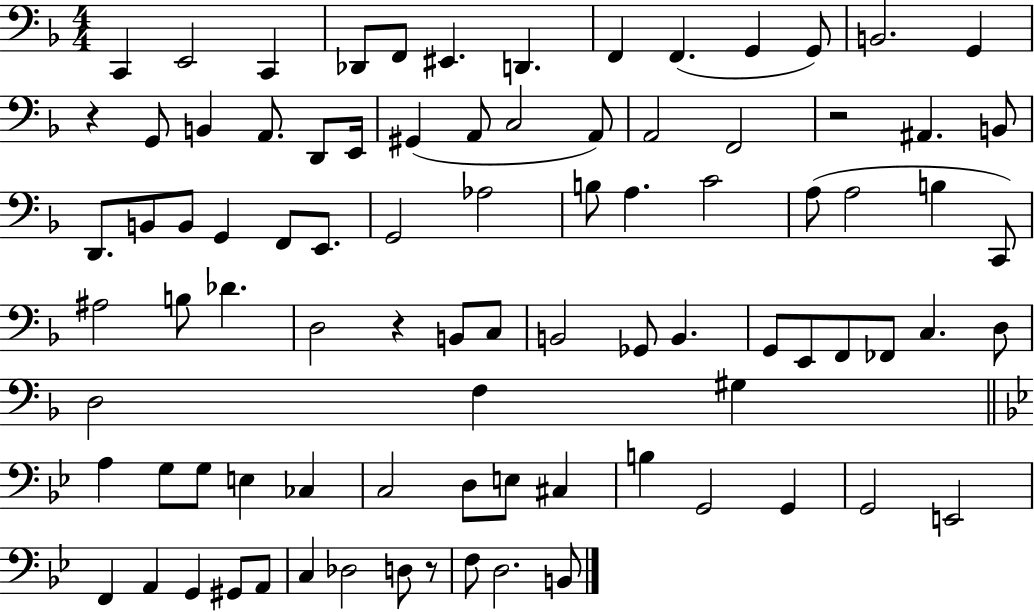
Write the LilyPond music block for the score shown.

{
  \clef bass
  \numericTimeSignature
  \time 4/4
  \key f \major
  c,4 e,2 c,4 | des,8 f,8 eis,4. d,4. | f,4 f,4.( g,4 g,8) | b,2. g,4 | \break r4 g,8 b,4 a,8. d,8 e,16 | gis,4( a,8 c2 a,8) | a,2 f,2 | r2 ais,4. b,8 | \break d,8. b,8 b,8 g,4 f,8 e,8. | g,2 aes2 | b8 a4. c'2 | a8( a2 b4 c,8) | \break ais2 b8 des'4. | d2 r4 b,8 c8 | b,2 ges,8 b,4. | g,8 e,8 f,8 fes,8 c4. d8 | \break d2 f4 gis4 | \bar "||" \break \key bes \major a4 g8 g8 e4 ces4 | c2 d8 e8 cis4 | b4 g,2 g,4 | g,2 e,2 | \break f,4 a,4 g,4 gis,8 a,8 | c4 des2 d8 r8 | f8 d2. b,8 | \bar "|."
}